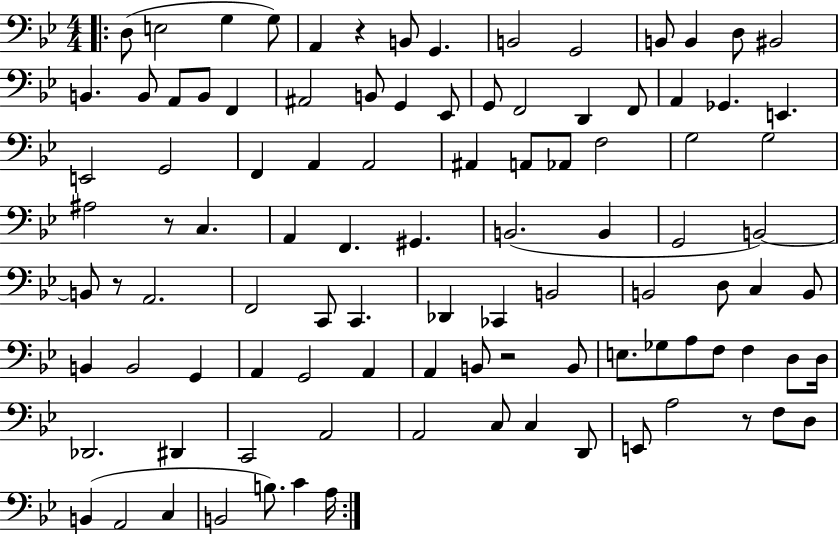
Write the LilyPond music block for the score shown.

{
  \clef bass
  \numericTimeSignature
  \time 4/4
  \key bes \major
  \repeat volta 2 { \bar ".|:" d8( e2 g4 g8) | a,4 r4 b,8 g,4. | b,2 g,2 | b,8 b,4 d8 bis,2 | \break b,4. b,8 a,8 b,8 f,4 | ais,2 b,8 g,4 ees,8 | g,8 f,2 d,4 f,8 | a,4 ges,4. e,4. | \break e,2 g,2 | f,4 a,4 a,2 | ais,4 a,8 aes,8 f2 | g2 g2 | \break ais2 r8 c4. | a,4 f,4. gis,4. | b,2.( b,4 | g,2 b,2~) | \break b,8 r8 a,2. | f,2 c,8 c,4. | des,4 ces,4 b,2 | b,2 d8 c4 b,8 | \break b,4 b,2 g,4 | a,4 g,2 a,4 | a,4 b,8 r2 b,8 | e8. ges8 a8 f8 f4 d8 d16 | \break des,2. dis,4 | c,2 a,2 | a,2 c8 c4 d,8 | e,8 a2 r8 f8 d8 | \break b,4( a,2 c4 | b,2 b8.) c'4 a16 | }
}